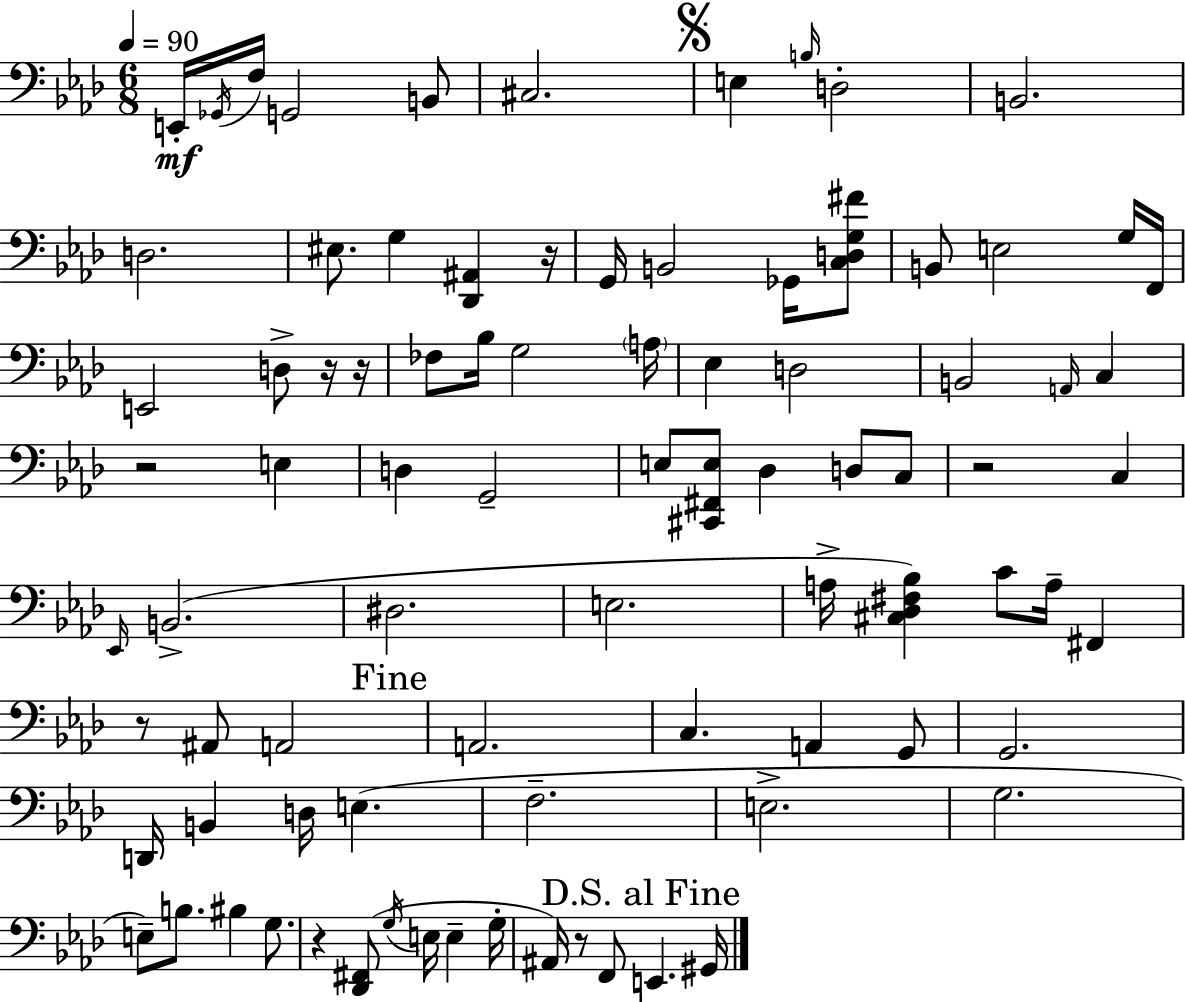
{
  \clef bass
  \numericTimeSignature
  \time 6/8
  \key aes \major
  \tempo 4 = 90
  e,16-.\mf \acciaccatura { ges,16 } f16 g,2 b,8 | cis2. | \mark \markup { \musicglyph "scripts.segno" } e4 \grace { b16 } d2-. | b,2. | \break d2. | eis8. g4 <des, ais,>4 r16 | g,16 b,2 ges,16 <c d g fis'>8 | b,8 e2 g16 f,16 | \break e,2 d8-> r16 r16 | fes8 bes16 g2 \parenthesize a16 | ees4 d2 | b,2 \grace { a,16 } c4 | \break r2 e4 | d4 g,2-- | e8 <cis, fis, e>8 des4 d8 c8 | r2 c4 | \break \grace { ees,16 }( b,2.-> | dis2. | e2. | a16-> <cis des fis bes>4) c'8 a16-- fis,4 | \break r8 ais,8 a,2 | \once \override Score.RehearsalMark.break-visibility = #begin-of-line-invisible \once \override Score.RehearsalMark.self-alignment-X = #RIGHT \mark "Fine" a,2. | c4. a,4 g,8 | g,2. | \break d,16 b,4 d16 e4.( | f2.-- | e2.-> | g2. | \break e8--) b8. bis4 g8. | r4 <des, fis,>8( \acciaccatura { g16 } e16 e4-- g16-. | ais,16) r8 f,8 e,4. gis,16 | \once \override Score.RehearsalMark.break-visibility = #begin-of-line-invisible \once \override Score.RehearsalMark.self-alignment-X = #RIGHT \mark "D.S. al Fine" \bar "|."
}